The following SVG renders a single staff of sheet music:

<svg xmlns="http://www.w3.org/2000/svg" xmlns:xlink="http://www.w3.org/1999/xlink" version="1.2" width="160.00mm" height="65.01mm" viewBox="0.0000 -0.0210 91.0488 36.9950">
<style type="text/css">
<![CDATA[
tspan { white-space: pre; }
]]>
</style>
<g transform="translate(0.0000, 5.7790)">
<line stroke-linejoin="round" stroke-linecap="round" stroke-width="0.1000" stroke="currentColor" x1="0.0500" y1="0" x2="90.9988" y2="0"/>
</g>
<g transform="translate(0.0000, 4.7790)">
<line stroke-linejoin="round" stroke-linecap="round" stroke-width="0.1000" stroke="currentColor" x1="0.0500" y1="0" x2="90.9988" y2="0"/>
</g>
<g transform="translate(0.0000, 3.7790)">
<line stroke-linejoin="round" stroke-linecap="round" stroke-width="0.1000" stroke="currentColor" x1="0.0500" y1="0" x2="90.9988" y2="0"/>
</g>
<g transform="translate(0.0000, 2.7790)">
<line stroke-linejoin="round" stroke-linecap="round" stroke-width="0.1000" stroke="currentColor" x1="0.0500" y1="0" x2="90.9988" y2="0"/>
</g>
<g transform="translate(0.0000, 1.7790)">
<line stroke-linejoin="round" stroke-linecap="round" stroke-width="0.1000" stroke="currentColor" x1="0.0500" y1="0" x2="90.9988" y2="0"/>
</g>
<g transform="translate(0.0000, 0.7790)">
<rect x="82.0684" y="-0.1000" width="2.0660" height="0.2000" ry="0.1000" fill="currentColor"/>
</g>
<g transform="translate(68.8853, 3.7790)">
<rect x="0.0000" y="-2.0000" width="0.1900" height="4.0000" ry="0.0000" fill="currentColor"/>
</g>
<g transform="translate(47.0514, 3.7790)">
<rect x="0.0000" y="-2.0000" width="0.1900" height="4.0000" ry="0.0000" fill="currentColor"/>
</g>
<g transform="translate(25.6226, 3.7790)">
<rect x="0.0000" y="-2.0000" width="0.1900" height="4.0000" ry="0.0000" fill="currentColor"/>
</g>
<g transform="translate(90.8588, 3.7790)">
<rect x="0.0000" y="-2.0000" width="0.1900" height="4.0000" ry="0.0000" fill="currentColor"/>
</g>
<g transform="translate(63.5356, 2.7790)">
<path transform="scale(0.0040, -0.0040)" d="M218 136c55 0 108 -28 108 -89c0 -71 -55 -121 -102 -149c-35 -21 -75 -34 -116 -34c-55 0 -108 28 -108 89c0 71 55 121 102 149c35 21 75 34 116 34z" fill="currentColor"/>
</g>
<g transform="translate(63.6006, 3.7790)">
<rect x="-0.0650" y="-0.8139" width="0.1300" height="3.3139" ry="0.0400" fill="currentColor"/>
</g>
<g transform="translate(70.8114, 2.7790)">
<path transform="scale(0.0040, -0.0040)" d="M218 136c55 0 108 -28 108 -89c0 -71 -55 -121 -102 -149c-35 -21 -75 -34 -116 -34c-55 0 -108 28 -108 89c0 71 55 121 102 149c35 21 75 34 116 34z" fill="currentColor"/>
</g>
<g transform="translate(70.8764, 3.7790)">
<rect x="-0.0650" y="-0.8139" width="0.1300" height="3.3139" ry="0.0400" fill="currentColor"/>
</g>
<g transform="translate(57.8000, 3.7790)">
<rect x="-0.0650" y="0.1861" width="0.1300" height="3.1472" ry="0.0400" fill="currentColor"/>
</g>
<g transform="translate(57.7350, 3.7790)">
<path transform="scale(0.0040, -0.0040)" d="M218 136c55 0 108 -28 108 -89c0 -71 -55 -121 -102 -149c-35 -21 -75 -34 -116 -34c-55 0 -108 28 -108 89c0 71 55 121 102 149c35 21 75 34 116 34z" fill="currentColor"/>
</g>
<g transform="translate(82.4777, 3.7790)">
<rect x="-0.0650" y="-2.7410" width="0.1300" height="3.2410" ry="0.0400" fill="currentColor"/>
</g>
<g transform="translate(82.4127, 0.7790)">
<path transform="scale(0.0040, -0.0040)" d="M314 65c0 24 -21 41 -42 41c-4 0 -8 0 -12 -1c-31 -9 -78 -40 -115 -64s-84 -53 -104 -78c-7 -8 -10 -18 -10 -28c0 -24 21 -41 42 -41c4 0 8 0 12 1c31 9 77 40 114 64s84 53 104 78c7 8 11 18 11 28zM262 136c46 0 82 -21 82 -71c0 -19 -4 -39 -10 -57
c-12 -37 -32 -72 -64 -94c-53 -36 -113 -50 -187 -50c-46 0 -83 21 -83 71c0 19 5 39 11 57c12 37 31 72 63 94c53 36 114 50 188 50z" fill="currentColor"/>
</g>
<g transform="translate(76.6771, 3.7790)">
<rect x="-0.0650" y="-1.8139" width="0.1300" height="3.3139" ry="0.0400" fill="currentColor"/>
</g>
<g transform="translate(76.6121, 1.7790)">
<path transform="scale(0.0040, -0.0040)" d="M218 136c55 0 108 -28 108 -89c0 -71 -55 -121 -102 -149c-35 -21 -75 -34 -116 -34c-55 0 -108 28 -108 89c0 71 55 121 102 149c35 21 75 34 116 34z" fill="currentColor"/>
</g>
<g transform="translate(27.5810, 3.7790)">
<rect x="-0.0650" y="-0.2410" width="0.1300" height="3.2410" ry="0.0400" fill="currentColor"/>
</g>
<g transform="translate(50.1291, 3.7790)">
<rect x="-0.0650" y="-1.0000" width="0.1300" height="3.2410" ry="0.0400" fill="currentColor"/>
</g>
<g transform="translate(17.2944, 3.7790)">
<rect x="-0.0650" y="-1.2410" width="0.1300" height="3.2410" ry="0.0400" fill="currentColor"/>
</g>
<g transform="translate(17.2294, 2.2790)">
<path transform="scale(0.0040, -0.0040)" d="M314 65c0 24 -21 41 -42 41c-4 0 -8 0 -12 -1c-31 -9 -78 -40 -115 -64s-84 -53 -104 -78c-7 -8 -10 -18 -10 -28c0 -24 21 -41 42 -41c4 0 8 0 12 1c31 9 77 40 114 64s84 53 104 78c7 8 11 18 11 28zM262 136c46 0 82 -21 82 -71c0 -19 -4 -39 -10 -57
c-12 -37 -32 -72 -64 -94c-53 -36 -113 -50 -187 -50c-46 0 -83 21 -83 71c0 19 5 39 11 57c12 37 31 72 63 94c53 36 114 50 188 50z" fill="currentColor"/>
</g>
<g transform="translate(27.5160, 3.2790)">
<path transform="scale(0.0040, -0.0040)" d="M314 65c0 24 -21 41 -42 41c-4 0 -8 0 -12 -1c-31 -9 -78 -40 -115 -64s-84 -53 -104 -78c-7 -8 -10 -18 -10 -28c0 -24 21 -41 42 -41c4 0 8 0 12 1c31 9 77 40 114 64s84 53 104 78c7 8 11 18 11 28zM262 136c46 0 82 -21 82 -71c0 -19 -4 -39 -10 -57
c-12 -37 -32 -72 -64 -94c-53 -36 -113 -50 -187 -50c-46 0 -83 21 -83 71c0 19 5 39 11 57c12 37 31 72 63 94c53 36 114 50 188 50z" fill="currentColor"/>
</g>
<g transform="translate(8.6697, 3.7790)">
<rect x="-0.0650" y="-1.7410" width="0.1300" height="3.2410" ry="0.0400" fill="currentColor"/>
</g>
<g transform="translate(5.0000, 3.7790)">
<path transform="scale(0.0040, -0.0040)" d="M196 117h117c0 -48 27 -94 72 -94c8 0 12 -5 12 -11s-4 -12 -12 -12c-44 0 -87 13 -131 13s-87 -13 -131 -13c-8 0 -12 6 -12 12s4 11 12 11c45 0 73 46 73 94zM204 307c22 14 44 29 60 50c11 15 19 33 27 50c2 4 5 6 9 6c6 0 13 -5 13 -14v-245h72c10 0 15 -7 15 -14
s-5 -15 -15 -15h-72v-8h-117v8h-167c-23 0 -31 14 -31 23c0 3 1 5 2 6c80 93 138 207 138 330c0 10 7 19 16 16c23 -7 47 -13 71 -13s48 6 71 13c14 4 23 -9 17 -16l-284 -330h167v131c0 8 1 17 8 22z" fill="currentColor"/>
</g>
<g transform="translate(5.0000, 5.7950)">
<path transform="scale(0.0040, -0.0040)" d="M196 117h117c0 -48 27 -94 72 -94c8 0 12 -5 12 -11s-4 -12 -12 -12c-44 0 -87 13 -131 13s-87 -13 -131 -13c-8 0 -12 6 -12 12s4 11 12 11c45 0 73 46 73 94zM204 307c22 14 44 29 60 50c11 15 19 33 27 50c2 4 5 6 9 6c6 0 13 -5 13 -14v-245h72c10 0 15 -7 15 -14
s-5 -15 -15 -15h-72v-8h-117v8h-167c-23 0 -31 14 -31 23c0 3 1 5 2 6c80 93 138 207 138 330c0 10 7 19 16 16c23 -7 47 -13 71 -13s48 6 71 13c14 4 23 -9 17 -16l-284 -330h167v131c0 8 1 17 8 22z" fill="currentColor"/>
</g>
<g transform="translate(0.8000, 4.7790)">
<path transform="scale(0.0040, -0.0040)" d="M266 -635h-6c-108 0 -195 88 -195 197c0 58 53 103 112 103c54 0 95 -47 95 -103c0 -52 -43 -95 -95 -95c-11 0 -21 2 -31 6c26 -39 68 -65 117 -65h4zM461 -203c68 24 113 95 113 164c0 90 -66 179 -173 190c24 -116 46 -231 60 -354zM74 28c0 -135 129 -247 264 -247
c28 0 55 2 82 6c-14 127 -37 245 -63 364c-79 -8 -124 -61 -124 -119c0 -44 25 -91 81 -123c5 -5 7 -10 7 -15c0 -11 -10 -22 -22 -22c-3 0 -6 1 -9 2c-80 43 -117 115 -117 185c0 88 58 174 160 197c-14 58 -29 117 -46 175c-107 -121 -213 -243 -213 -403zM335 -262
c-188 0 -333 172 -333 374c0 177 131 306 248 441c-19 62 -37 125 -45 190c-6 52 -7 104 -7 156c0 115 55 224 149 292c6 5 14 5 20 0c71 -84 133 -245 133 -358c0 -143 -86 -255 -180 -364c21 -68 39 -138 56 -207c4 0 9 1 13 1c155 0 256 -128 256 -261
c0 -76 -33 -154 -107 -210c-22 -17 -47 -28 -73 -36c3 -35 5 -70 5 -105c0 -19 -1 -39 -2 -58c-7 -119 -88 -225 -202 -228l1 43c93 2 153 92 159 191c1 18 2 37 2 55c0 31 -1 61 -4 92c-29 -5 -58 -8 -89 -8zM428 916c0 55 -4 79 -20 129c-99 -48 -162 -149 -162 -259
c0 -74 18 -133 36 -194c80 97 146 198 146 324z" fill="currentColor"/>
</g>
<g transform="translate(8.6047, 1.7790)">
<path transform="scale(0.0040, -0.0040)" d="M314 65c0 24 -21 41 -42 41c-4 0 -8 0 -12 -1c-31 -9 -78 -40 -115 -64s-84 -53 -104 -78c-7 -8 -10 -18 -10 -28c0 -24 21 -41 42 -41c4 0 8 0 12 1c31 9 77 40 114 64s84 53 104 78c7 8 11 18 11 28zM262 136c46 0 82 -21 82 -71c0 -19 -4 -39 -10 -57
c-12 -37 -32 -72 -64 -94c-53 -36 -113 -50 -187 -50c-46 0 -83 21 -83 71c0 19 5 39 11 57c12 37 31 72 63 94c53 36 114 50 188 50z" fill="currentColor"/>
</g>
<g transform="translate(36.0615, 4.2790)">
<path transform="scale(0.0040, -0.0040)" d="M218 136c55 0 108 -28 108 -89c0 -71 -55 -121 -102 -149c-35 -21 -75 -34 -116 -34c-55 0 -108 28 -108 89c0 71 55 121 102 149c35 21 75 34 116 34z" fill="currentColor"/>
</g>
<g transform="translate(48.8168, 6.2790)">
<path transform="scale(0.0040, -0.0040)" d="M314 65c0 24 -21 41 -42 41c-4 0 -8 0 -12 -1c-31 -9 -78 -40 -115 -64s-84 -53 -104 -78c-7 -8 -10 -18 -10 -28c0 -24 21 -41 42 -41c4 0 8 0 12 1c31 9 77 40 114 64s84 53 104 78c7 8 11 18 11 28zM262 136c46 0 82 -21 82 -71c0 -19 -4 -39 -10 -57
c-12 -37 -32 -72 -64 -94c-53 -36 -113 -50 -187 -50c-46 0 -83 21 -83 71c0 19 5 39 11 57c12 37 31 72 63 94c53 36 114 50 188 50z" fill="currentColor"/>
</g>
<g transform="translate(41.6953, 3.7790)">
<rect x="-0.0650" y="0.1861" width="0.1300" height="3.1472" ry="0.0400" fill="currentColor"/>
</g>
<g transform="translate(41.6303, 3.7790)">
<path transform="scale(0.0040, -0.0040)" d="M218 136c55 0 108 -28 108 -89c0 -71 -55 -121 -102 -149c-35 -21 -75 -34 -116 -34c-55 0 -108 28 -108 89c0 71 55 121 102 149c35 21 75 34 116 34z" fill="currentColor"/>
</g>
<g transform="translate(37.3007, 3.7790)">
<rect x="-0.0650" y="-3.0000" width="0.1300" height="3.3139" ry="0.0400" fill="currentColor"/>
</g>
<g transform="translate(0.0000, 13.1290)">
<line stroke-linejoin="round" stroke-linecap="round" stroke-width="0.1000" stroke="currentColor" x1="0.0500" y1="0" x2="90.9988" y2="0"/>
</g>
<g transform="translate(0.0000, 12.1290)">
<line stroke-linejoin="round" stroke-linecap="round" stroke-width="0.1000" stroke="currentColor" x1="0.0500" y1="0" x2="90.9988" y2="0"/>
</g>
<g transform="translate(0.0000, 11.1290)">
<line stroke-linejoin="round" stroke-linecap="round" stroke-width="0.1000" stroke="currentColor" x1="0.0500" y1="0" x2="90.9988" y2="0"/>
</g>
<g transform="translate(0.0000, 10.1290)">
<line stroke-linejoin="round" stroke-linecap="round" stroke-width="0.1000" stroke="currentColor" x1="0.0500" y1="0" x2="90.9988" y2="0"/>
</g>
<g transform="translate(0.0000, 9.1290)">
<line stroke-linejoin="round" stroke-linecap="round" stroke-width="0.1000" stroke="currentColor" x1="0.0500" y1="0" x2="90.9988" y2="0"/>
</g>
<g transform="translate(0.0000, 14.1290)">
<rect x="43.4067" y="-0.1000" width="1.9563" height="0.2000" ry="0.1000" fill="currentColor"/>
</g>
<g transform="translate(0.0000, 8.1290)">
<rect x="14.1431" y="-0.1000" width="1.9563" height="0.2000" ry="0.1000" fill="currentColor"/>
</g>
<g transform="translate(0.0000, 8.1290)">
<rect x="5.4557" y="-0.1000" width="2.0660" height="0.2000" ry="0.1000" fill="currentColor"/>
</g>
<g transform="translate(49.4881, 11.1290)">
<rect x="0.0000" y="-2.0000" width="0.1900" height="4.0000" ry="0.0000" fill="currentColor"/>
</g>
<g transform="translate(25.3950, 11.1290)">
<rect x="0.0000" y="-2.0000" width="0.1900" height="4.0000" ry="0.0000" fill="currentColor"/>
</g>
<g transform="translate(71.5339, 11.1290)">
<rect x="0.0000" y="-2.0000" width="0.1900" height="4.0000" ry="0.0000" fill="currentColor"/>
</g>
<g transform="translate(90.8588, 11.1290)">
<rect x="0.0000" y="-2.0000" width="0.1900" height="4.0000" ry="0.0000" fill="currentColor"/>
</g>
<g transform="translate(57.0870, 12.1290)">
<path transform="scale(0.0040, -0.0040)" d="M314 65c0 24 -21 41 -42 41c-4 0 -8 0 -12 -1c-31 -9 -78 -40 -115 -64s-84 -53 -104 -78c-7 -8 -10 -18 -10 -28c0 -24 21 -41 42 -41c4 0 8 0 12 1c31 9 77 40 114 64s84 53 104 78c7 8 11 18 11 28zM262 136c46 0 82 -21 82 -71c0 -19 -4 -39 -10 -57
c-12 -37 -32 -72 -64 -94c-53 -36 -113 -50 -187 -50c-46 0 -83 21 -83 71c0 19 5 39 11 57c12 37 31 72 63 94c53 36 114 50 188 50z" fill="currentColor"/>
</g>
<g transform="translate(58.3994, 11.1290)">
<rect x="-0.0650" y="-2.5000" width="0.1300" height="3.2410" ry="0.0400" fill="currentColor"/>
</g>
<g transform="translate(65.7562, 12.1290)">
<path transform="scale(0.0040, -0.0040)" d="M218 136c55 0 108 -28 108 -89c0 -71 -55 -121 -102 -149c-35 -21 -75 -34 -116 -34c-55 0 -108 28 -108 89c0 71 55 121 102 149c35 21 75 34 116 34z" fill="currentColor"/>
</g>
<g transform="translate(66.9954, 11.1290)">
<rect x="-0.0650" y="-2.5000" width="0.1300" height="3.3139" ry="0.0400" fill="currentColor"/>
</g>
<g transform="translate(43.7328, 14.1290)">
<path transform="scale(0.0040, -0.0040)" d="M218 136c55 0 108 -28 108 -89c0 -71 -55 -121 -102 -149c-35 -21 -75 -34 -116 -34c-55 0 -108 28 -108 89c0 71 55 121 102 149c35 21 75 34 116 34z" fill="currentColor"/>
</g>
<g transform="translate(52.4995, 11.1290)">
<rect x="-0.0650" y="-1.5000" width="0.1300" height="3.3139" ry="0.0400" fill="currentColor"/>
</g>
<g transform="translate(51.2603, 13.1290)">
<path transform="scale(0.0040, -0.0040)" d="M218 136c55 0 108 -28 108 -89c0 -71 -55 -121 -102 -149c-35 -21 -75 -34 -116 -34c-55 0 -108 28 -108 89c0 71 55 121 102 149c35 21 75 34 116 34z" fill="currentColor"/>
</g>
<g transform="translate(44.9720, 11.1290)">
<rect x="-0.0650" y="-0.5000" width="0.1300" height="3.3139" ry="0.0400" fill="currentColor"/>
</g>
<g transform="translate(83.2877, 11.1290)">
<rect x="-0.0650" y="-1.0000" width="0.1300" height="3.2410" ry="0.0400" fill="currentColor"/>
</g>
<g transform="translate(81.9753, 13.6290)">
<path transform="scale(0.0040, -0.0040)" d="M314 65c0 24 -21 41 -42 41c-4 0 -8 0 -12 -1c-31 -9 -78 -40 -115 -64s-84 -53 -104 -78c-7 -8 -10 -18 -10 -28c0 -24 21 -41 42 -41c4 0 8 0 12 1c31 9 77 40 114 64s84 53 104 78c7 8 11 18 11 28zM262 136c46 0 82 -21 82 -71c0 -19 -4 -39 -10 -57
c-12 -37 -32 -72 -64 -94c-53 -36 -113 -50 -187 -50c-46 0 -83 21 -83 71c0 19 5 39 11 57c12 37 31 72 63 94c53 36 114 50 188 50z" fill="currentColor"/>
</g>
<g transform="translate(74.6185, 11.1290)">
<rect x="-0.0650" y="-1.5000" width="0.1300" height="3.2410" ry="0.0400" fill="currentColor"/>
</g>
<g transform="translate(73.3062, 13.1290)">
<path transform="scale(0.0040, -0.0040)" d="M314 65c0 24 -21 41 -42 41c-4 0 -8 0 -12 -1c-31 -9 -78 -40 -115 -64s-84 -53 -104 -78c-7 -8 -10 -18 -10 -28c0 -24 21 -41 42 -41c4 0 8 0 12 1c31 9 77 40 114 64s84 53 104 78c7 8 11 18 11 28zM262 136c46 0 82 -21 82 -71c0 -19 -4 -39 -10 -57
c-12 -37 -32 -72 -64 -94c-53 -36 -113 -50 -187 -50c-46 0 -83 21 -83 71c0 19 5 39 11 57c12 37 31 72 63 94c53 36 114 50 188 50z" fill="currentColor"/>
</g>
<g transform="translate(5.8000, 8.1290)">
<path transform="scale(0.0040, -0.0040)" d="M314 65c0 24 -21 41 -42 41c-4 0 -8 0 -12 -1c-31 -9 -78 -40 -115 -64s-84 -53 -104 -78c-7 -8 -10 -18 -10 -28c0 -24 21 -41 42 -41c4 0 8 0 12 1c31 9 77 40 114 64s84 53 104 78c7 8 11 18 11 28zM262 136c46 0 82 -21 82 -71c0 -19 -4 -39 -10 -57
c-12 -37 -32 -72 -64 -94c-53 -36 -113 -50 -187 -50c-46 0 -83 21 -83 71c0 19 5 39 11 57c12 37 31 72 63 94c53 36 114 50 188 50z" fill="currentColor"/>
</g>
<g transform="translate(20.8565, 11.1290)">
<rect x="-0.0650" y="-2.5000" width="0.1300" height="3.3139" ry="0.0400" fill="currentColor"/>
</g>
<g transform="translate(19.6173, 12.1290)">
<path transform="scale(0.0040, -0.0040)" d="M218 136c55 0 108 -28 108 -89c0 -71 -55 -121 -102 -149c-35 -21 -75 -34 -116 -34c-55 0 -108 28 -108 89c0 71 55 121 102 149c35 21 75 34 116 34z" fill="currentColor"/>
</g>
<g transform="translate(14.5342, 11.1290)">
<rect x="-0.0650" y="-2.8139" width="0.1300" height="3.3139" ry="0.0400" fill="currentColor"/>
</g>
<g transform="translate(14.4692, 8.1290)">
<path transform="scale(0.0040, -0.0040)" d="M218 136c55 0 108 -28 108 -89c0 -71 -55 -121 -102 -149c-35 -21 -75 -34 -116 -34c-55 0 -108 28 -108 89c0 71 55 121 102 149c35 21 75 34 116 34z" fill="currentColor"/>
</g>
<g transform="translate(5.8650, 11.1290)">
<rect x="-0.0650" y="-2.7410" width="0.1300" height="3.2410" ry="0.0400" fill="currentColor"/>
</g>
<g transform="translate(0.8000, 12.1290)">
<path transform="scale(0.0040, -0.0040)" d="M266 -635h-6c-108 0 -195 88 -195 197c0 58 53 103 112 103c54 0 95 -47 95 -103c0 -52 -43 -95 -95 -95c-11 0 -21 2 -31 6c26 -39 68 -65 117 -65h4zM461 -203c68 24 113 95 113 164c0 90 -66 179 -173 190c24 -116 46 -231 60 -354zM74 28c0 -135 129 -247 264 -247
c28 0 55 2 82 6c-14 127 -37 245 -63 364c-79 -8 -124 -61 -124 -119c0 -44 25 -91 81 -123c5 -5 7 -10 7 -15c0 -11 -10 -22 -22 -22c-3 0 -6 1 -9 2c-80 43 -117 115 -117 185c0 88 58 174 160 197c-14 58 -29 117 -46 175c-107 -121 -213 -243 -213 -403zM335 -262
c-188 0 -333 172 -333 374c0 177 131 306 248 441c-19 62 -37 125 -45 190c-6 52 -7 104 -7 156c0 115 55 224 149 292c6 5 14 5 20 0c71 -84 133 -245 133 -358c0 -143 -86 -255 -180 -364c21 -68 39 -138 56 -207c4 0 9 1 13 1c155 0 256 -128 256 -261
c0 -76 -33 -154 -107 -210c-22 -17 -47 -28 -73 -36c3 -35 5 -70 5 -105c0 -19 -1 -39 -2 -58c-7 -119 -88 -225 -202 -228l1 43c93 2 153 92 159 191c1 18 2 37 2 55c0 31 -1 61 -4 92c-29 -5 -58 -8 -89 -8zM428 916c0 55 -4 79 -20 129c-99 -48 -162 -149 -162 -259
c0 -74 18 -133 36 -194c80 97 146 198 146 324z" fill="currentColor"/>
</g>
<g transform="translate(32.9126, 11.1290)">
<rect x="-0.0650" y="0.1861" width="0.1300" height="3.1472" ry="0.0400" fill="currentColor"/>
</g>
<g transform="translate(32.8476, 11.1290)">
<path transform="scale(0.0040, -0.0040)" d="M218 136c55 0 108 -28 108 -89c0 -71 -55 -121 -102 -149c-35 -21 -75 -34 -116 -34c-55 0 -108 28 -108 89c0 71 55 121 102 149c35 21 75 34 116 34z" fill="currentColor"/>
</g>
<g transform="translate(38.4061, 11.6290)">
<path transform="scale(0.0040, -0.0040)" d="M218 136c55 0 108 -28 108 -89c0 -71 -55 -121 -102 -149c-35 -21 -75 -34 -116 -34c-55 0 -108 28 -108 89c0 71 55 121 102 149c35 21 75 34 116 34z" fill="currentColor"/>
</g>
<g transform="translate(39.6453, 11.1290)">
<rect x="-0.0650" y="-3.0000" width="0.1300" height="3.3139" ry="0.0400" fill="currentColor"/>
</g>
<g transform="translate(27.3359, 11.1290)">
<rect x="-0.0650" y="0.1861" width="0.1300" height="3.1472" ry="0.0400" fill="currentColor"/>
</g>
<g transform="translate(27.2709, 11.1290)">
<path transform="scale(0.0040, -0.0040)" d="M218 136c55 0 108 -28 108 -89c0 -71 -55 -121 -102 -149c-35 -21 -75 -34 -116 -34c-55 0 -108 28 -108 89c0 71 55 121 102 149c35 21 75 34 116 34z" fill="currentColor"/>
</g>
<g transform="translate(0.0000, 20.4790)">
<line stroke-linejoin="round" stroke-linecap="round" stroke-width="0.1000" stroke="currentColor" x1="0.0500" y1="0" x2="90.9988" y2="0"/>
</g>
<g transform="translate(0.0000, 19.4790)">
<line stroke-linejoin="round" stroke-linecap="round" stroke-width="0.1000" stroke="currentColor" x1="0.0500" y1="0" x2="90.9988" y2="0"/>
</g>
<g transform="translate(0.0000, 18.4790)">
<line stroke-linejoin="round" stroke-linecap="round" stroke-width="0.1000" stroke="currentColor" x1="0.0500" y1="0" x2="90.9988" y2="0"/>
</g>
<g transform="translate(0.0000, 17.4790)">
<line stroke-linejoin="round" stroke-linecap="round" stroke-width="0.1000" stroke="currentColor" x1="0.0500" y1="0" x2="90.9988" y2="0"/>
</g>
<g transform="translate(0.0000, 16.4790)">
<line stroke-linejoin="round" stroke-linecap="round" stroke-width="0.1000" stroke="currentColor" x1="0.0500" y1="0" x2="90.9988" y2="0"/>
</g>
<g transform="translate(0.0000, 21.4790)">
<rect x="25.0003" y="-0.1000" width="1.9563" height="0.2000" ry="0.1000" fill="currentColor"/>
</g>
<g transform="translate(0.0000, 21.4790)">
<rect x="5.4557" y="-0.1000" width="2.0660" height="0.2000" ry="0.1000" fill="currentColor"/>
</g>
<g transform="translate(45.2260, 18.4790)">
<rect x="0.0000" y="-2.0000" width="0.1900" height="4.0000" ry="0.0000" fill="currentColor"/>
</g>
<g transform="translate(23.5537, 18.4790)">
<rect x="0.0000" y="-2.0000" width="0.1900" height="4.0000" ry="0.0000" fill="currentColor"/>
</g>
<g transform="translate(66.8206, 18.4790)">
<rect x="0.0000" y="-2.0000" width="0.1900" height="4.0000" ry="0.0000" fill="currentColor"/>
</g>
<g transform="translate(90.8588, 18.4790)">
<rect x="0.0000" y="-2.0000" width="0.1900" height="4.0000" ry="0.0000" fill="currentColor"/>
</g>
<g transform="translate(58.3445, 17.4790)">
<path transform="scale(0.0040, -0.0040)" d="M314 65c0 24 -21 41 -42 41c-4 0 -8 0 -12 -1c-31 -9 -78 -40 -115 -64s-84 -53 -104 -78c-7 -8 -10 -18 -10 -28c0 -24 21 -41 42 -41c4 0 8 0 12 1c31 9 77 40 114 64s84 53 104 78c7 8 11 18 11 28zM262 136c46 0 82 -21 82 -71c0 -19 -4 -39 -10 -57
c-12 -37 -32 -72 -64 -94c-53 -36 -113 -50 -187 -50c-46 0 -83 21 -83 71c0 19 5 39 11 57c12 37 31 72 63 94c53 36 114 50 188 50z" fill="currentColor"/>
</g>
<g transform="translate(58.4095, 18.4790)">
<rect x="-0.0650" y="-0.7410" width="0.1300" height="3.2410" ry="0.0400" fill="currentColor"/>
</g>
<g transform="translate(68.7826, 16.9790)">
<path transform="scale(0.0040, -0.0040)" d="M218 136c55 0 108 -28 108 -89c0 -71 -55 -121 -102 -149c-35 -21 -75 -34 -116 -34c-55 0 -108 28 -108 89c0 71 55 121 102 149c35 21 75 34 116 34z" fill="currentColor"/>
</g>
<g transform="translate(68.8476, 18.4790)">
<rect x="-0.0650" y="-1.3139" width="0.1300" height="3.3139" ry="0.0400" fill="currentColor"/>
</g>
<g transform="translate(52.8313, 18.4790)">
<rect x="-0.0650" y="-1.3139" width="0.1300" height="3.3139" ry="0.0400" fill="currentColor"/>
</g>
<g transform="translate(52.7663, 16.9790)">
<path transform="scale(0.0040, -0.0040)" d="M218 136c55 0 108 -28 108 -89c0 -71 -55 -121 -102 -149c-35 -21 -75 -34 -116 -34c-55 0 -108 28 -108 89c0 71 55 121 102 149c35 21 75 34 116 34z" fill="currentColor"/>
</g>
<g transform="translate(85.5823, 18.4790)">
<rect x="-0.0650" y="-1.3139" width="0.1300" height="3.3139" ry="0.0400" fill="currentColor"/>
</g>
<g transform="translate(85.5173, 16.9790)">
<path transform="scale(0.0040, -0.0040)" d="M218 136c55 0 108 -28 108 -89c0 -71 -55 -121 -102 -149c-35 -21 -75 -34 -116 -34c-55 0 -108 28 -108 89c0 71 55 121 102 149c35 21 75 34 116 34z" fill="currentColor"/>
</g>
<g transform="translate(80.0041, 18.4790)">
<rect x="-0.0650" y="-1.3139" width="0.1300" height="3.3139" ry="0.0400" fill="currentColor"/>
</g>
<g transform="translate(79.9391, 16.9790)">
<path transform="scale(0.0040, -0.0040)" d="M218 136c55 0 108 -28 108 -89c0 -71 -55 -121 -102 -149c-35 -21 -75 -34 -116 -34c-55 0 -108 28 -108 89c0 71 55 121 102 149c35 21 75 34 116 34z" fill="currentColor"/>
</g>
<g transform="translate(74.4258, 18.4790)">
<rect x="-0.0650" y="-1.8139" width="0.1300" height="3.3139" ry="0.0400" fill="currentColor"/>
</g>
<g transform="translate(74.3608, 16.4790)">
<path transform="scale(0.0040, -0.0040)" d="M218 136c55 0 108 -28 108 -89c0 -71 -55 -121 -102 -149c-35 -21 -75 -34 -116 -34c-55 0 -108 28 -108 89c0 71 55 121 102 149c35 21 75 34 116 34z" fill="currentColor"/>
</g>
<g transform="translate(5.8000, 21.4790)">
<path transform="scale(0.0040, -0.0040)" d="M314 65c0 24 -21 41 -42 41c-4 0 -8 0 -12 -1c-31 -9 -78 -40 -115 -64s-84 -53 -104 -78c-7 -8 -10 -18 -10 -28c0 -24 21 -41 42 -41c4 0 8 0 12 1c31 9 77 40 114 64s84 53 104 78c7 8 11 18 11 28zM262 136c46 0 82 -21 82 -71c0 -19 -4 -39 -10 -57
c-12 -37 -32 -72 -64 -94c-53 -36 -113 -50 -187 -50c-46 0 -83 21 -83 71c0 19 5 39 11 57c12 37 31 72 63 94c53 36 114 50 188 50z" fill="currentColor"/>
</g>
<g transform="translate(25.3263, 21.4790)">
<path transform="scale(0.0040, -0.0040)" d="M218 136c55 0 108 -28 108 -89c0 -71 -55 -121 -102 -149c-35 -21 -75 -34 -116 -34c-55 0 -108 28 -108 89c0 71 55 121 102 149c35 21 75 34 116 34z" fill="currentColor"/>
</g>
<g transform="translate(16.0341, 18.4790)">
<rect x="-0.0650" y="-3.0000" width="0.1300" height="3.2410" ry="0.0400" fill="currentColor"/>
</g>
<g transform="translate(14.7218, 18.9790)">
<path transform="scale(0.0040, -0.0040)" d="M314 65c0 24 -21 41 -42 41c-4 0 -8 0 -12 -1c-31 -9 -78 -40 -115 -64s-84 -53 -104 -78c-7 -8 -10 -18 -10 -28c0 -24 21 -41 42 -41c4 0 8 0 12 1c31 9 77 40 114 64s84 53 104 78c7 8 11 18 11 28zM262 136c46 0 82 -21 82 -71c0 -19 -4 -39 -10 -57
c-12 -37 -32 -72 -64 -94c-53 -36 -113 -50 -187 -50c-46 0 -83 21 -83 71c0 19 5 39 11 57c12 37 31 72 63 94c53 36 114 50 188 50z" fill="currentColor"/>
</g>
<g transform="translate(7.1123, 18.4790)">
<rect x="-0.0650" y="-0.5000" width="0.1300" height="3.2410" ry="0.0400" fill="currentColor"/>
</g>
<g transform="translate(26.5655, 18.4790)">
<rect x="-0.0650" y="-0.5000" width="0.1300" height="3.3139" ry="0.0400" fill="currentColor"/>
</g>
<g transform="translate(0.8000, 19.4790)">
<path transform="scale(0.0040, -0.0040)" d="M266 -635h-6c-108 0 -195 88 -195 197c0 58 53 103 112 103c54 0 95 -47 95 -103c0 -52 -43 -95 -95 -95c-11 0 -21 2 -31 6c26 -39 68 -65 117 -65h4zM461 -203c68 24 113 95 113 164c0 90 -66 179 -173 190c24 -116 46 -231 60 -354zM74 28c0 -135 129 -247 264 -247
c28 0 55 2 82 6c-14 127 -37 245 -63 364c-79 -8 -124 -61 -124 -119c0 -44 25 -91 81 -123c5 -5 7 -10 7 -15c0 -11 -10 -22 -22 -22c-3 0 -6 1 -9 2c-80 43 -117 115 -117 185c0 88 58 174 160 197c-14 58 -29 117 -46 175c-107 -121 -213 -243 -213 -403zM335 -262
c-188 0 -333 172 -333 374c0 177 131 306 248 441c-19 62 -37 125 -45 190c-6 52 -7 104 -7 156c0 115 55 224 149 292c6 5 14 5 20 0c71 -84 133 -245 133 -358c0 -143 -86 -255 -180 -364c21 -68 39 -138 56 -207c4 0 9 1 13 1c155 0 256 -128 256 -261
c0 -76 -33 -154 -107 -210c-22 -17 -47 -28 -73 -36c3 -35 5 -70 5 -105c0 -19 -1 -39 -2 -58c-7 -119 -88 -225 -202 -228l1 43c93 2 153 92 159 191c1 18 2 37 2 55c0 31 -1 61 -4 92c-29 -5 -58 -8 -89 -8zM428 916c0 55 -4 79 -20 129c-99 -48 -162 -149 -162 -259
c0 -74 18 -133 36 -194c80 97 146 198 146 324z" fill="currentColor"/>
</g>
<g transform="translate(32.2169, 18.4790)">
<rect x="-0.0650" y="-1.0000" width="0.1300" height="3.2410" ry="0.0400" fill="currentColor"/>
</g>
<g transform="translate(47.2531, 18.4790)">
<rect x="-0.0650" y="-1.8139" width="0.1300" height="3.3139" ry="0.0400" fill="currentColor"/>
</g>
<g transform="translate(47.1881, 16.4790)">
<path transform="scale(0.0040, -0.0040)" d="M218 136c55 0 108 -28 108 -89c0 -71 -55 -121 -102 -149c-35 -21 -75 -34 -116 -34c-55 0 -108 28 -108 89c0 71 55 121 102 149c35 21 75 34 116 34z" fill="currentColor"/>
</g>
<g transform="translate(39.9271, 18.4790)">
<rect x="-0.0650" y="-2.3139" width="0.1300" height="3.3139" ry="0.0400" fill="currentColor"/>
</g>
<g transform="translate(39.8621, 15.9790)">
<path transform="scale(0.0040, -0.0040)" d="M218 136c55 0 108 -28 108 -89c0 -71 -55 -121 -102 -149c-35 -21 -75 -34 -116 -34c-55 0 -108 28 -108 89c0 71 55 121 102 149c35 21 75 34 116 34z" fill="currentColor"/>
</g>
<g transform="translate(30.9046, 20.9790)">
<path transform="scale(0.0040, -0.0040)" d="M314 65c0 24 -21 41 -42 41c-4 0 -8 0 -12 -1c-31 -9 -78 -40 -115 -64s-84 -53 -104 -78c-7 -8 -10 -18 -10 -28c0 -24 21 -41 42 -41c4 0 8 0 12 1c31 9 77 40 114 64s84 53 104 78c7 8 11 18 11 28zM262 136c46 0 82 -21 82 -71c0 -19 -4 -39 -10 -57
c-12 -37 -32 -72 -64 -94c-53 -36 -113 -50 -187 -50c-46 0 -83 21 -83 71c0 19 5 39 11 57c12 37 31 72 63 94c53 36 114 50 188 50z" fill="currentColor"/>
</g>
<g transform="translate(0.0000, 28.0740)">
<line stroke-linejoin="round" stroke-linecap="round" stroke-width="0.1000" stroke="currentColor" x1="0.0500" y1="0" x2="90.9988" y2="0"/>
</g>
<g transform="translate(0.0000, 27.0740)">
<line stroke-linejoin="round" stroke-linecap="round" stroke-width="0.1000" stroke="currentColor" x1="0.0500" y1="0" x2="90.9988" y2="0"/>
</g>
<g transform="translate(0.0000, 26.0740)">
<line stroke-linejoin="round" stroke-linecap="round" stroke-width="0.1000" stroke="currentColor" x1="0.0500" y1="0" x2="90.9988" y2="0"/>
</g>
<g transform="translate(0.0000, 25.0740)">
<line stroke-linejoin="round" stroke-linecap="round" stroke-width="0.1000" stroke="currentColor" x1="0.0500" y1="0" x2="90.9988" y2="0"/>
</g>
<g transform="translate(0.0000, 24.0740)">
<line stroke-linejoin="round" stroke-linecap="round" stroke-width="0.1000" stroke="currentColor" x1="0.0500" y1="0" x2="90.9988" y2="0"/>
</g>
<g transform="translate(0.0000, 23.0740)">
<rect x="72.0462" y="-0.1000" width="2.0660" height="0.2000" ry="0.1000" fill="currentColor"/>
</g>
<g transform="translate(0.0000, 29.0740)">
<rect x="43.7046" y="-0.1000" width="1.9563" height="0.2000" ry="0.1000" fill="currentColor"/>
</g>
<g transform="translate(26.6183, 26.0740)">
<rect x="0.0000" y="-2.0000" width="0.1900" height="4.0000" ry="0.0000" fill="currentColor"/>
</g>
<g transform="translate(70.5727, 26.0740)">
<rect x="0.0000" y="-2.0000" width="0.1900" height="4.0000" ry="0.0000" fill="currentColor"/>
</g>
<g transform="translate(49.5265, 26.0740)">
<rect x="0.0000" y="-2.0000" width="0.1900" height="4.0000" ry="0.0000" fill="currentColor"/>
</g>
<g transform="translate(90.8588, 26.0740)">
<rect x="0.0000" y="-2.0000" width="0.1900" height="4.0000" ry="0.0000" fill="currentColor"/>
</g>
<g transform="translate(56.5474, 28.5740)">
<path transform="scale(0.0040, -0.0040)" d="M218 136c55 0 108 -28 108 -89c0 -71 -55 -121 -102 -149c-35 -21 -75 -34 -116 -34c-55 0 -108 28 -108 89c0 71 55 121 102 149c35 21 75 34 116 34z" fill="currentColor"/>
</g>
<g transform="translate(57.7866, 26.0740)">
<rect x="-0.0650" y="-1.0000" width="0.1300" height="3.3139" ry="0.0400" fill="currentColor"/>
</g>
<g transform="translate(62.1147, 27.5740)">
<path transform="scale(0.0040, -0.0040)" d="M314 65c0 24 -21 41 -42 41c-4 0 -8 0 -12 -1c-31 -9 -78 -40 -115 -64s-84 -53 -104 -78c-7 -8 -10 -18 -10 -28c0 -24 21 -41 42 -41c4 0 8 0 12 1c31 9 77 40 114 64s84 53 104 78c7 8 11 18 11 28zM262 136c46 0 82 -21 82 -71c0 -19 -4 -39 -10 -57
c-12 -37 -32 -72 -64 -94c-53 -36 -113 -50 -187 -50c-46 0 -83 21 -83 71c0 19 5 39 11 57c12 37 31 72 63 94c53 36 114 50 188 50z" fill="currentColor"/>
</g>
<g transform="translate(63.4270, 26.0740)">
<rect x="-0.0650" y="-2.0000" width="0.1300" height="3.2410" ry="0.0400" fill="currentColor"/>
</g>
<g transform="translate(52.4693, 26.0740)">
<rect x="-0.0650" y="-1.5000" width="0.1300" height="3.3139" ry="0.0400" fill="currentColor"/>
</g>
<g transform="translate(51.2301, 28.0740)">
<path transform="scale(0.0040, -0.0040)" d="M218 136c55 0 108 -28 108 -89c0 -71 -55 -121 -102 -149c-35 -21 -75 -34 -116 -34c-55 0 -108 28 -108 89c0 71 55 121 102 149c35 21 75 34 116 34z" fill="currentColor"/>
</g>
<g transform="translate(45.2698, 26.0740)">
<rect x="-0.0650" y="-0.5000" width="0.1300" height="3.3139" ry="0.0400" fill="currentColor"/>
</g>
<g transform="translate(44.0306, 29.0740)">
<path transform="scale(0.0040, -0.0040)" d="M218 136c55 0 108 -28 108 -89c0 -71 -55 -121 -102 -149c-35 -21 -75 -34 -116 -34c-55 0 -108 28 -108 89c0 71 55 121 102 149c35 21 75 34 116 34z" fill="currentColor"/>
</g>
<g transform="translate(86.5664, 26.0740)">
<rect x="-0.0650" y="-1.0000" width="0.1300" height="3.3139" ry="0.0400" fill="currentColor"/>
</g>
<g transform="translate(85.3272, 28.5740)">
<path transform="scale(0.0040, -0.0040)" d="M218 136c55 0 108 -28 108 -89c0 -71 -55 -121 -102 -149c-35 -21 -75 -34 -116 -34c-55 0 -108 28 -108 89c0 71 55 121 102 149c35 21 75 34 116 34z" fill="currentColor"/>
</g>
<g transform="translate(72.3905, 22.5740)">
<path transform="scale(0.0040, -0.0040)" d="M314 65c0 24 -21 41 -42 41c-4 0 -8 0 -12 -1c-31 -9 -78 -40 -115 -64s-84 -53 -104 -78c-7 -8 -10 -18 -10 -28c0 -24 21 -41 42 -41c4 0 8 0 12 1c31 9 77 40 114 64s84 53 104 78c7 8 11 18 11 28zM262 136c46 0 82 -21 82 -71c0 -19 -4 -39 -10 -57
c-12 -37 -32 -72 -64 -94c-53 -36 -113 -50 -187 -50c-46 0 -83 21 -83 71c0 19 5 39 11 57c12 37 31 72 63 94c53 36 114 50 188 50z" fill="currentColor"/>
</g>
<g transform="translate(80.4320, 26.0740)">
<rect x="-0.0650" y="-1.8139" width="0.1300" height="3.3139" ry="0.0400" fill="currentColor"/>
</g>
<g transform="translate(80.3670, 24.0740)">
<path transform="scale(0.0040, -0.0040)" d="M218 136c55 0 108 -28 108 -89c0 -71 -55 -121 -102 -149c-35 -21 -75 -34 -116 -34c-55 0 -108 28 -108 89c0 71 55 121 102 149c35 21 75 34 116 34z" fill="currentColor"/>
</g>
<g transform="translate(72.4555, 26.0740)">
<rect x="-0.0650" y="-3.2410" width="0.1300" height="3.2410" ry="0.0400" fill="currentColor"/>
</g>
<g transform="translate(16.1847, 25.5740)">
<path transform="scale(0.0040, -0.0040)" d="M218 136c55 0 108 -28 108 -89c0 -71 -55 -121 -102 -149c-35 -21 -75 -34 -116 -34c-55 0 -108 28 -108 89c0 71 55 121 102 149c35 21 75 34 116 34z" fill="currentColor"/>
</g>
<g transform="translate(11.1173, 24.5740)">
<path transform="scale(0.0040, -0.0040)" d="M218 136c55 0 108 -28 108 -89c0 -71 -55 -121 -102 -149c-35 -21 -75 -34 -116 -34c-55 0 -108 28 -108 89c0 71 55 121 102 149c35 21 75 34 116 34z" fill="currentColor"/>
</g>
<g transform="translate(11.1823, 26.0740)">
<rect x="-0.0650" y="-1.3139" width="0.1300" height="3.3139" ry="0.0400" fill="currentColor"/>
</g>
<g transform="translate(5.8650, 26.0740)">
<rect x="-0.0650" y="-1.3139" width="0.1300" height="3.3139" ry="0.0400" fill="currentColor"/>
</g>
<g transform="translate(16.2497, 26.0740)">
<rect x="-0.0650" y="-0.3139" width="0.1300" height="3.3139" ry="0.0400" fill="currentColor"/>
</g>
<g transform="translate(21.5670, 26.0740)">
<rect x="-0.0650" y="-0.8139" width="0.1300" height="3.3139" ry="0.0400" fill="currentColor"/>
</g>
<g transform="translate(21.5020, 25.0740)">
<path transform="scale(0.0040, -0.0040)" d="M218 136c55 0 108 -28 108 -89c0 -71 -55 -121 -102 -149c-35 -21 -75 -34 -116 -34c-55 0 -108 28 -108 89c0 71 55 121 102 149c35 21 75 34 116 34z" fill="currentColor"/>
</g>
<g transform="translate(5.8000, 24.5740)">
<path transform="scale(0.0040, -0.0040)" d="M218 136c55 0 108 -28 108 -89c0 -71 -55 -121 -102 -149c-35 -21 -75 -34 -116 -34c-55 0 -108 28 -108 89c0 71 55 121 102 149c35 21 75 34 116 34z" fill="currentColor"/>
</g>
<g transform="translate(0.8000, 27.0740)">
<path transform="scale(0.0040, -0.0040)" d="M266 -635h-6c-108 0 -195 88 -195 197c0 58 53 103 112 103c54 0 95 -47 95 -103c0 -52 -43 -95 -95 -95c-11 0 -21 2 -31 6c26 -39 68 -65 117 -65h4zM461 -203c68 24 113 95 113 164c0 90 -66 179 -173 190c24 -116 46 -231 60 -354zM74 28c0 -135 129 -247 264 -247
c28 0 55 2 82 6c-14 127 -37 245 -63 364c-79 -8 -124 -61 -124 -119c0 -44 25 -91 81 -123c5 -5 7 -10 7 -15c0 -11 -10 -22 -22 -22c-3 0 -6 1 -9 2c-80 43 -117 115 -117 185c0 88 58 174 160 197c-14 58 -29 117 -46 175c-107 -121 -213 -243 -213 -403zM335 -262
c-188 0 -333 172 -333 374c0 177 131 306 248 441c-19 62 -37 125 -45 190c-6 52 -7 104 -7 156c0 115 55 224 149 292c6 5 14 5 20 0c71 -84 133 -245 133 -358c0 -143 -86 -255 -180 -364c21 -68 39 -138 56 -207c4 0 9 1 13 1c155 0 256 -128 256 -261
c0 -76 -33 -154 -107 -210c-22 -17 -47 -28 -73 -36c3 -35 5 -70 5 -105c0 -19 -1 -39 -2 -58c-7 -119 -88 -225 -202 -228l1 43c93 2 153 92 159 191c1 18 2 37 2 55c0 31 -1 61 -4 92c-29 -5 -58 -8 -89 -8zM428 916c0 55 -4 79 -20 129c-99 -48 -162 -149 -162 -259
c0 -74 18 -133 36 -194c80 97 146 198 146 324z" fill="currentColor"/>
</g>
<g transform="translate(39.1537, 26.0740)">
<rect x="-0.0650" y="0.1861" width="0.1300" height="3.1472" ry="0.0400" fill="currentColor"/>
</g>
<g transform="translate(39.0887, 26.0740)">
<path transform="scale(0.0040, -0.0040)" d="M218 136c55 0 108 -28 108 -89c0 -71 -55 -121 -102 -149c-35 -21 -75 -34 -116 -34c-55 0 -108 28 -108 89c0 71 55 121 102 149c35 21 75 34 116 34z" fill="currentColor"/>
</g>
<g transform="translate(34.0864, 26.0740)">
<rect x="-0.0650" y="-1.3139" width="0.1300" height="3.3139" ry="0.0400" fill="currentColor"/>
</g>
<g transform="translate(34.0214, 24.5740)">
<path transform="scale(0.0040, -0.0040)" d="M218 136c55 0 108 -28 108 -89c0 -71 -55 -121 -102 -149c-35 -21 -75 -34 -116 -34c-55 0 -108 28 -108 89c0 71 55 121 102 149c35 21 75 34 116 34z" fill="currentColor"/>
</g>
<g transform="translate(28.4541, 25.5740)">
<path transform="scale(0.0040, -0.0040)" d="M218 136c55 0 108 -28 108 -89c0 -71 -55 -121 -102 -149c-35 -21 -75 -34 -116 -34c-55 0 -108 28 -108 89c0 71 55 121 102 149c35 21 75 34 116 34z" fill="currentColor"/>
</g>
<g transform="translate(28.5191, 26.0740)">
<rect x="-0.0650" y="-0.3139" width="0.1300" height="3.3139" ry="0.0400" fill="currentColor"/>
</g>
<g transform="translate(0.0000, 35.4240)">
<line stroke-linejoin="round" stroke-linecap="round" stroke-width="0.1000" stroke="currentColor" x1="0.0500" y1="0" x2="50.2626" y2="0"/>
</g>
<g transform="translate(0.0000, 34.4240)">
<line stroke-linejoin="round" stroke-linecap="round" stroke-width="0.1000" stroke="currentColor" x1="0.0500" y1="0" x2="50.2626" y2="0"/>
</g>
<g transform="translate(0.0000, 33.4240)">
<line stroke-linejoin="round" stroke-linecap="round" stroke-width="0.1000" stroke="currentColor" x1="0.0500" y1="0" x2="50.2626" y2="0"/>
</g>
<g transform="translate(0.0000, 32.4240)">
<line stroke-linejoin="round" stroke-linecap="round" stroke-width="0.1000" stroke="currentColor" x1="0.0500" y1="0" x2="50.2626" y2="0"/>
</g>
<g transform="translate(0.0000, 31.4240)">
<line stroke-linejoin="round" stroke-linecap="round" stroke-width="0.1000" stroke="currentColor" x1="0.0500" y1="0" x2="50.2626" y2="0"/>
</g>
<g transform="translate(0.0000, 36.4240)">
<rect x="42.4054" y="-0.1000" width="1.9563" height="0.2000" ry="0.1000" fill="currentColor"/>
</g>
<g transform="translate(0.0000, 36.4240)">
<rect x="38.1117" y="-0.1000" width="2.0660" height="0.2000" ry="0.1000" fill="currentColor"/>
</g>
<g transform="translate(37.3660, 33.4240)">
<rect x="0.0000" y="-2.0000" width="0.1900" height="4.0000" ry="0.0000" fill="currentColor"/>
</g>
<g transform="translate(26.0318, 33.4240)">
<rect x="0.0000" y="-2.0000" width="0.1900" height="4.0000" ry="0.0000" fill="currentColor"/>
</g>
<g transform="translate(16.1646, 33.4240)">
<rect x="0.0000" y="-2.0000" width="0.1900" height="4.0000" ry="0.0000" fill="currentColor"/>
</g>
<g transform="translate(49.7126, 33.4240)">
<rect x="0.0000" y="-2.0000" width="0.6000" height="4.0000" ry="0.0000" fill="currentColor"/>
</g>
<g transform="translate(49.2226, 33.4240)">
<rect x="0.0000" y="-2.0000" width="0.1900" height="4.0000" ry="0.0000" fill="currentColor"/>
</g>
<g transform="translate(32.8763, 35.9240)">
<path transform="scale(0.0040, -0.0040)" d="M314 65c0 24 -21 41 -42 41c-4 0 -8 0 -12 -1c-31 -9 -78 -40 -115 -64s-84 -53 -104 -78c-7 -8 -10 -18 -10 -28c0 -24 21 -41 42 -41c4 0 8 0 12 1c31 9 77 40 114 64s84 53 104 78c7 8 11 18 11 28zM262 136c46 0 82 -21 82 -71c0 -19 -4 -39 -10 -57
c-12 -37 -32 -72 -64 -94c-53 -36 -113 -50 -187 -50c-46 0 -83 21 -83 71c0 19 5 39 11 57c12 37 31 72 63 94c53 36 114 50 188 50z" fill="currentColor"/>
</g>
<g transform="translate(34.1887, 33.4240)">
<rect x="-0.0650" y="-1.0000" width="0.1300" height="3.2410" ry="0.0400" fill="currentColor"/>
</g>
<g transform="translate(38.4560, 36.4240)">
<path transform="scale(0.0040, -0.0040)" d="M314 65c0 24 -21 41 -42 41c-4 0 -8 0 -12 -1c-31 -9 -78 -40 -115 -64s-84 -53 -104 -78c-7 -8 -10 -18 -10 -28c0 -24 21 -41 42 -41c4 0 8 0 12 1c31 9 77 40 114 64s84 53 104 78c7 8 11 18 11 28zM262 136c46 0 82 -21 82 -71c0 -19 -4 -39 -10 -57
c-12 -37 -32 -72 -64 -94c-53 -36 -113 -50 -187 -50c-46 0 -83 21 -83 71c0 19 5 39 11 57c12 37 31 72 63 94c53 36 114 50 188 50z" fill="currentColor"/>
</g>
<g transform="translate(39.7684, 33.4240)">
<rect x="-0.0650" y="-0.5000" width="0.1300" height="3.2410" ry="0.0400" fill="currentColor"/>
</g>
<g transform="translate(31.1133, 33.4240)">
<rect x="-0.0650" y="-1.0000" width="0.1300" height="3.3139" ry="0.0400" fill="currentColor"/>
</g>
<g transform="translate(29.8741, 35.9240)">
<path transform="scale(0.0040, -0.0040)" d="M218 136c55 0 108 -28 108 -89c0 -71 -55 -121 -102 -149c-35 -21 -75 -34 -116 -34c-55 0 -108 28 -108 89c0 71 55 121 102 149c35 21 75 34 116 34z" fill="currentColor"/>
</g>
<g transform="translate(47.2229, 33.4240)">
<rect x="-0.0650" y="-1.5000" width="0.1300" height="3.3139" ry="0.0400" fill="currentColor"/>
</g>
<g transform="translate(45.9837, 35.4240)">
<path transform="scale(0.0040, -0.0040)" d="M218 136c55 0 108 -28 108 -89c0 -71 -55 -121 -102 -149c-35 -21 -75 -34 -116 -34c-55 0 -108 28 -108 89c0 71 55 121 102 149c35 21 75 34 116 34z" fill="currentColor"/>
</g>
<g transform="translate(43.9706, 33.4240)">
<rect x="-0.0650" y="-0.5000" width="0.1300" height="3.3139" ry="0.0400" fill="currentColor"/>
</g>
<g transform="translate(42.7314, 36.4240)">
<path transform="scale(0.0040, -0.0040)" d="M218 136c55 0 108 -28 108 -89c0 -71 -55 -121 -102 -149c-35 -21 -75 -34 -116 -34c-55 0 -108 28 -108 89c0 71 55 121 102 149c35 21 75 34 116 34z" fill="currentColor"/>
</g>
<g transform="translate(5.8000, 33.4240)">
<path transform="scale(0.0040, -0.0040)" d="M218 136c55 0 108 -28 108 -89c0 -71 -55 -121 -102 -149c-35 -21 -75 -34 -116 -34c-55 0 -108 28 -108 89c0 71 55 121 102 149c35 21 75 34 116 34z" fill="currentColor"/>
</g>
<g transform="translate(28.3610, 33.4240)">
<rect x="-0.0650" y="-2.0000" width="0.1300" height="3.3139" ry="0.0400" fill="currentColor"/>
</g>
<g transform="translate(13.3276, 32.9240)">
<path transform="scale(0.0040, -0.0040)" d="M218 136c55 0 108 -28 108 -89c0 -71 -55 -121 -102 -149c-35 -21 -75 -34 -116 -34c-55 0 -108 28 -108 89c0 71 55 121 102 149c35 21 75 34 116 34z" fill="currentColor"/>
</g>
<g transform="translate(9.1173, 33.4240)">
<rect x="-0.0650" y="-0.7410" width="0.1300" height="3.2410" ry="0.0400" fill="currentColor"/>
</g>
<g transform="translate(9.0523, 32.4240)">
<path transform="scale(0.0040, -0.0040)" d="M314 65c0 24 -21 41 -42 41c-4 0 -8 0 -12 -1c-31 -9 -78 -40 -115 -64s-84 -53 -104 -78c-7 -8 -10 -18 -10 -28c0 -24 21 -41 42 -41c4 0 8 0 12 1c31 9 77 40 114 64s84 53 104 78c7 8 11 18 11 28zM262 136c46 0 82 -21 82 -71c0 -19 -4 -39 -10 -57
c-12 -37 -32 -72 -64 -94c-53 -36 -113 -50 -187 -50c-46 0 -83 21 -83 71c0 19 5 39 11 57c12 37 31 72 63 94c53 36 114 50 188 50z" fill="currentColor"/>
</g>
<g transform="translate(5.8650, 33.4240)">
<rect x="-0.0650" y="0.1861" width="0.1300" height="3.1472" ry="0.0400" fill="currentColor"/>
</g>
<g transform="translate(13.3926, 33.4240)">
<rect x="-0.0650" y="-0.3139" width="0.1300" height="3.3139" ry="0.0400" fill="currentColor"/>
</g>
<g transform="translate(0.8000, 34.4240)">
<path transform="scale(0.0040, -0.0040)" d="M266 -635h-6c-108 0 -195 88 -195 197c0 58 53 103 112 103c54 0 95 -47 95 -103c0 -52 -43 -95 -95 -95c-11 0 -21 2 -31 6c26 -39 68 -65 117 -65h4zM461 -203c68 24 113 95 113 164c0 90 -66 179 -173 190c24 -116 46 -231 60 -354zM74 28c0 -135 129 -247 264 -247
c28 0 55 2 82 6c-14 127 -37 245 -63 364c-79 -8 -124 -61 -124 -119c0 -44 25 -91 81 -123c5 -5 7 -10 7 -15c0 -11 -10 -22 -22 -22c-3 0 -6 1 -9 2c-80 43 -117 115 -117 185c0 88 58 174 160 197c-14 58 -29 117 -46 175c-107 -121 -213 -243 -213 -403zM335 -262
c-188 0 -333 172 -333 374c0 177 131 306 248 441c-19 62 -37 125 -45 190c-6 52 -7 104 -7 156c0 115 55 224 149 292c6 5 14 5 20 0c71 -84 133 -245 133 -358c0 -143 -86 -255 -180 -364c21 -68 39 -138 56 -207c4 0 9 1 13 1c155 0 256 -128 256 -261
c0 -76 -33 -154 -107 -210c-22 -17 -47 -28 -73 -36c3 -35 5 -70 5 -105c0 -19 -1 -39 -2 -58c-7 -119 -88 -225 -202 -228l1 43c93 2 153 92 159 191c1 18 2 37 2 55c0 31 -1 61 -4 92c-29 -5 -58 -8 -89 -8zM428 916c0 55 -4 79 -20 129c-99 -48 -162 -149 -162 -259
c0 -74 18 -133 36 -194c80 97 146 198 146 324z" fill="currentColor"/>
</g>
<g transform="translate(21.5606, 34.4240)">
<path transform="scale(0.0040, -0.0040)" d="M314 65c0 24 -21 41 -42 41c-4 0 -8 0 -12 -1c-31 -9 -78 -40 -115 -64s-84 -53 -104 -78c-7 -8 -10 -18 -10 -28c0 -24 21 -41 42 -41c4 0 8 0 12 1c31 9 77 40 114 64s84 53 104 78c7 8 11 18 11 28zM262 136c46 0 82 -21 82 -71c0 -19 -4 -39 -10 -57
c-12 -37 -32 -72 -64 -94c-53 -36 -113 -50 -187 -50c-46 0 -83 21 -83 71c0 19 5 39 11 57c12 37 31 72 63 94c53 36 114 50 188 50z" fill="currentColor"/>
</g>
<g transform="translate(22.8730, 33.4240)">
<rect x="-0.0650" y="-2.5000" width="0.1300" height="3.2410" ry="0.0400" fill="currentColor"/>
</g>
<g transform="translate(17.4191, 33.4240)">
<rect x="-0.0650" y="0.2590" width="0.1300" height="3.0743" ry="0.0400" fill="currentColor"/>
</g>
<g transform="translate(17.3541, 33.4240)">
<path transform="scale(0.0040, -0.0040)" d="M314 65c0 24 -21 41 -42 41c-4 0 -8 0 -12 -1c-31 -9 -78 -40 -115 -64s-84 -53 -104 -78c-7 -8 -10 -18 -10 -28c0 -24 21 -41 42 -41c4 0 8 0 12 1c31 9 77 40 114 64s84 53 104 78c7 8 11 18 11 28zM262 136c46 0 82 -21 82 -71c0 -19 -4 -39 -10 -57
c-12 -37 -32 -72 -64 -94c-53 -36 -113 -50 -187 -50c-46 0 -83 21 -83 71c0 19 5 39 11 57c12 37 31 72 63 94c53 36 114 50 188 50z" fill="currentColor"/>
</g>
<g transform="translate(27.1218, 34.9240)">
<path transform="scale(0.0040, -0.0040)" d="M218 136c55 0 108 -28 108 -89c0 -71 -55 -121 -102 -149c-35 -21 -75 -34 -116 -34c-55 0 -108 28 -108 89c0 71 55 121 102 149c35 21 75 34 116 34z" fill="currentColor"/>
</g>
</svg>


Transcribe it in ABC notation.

X:1
T:
M:4/4
L:1/8
K:C
f4 e4 | c4 A2 B2 | D4 B2 d2 | d2 f2 a4 |
a4 a2 G2 | B2 B2 A2 C2 | E2 G4 G2 | E4 D4 |
C4 A4 | C2 D4 g2 | f2 e2 d4 | e2 f2 e2 e2 |
e2 e2 c2 d2 | c2 e2 B2 C2 | E2 D2 F4 | b4 f2 D2 |
B2 d4 c2 | B4 G4 | F2 D2 D4 | C4 C2 E2 |]